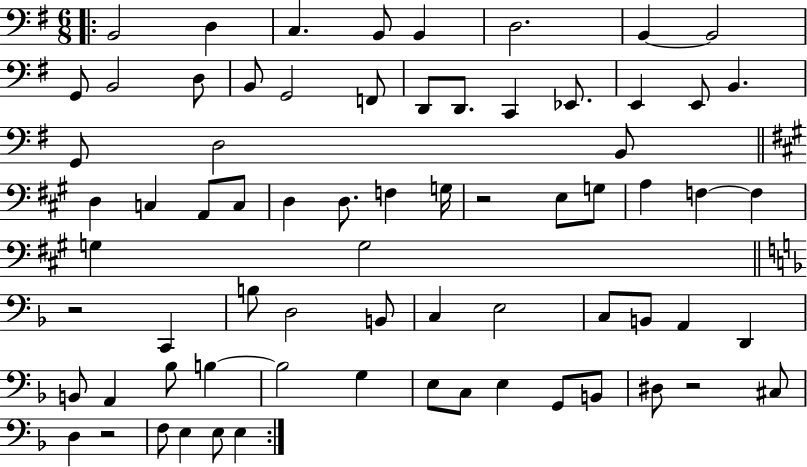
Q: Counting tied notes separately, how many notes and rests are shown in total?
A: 71